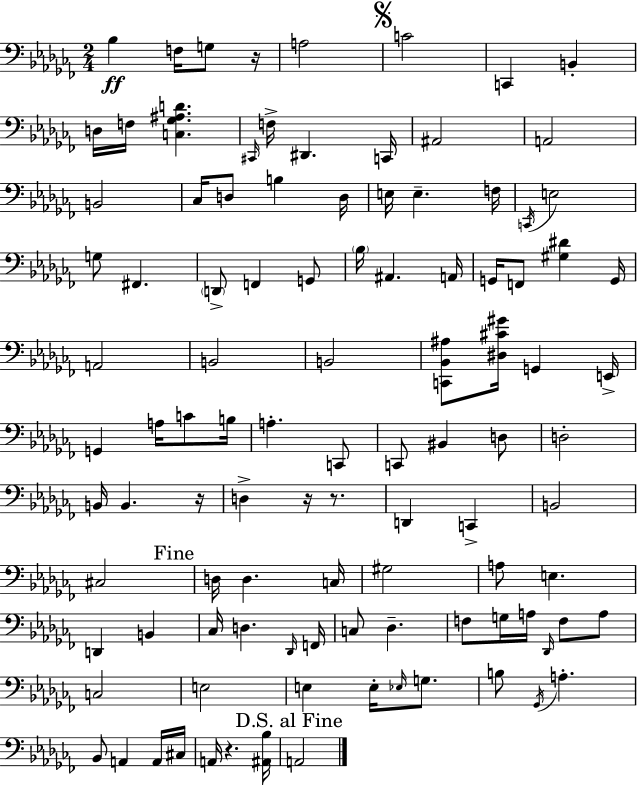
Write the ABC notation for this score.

X:1
T:
M:2/4
L:1/8
K:Abm clef=bass
!ff!B,2 =F,/2 =G, z/2 | =A,4 !segno!| =C4 | =C,,2 .=B,,2 |
=D,/2 =F,/2 [=C,G,^A,=D]3 | {^C,,/2} !accent!=F,/2 ^D,,3 =C,,/2 | ^A,,4 | =A,,4 |
=B,,4 | C,/2 =D, =B,2 =D,/2 | =E,/2 !tenuto!=E,3 =F,/2 | {/=C,,/2} =E,4 |
=G, ^F,,3 | !accent!=D,, =F,,2 =G,, | B,/2 ^A,,3 =A,,/2 | =G,,/2 =F,, [^G,^D]2 =G,,/2 |
=A,,4 | =B,,4 | =B,,4 | [=C,,B,,^A,] [^D,^C^G]/2 =G,,2 !accent!=E,,/2 |
=G,,2 =A,/2 =C =B,/2 | .=A,3 =C,, | =C,, ^B,,2 =D, | .=D,4 |
=B,,/2 =B,,3 z/2 | !accent!=D,2 z/2 z3/2 | =D,,2 !accent!=C,,2 | =B,,4 |
^C,4 "^Fine"| =D,/2 =D,3 =C,/2 | ^G,4 | =A, =E,3 |
=D,,2 =B,,2 | C,/2 =D,3 {_D,,/2} =F,,/2 | =C, !tenuto!D,3 | =F, =G,/2 =A,/2 {D,,/2} =F, =A, |
=C,4 | =E,4 | =E,2 .=E,/2 {_E,/2} =G,3/2 | =B, {/G,,/2} .=A,3 |
B,, =A,,2 =A,,/2 ^C,/2 | =A,,/2 z3 [^A,,B,]/2 | =A,,4 "^D.S. al Fine"|]